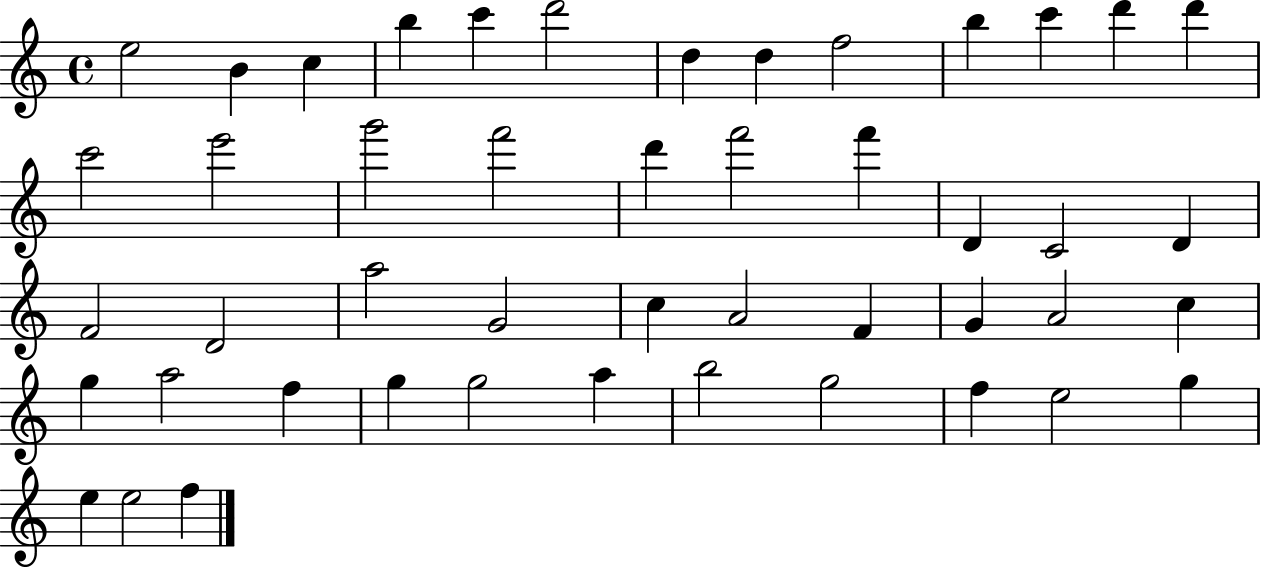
{
  \clef treble
  \time 4/4
  \defaultTimeSignature
  \key c \major
  e''2 b'4 c''4 | b''4 c'''4 d'''2 | d''4 d''4 f''2 | b''4 c'''4 d'''4 d'''4 | \break c'''2 e'''2 | g'''2 f'''2 | d'''4 f'''2 f'''4 | d'4 c'2 d'4 | \break f'2 d'2 | a''2 g'2 | c''4 a'2 f'4 | g'4 a'2 c''4 | \break g''4 a''2 f''4 | g''4 g''2 a''4 | b''2 g''2 | f''4 e''2 g''4 | \break e''4 e''2 f''4 | \bar "|."
}